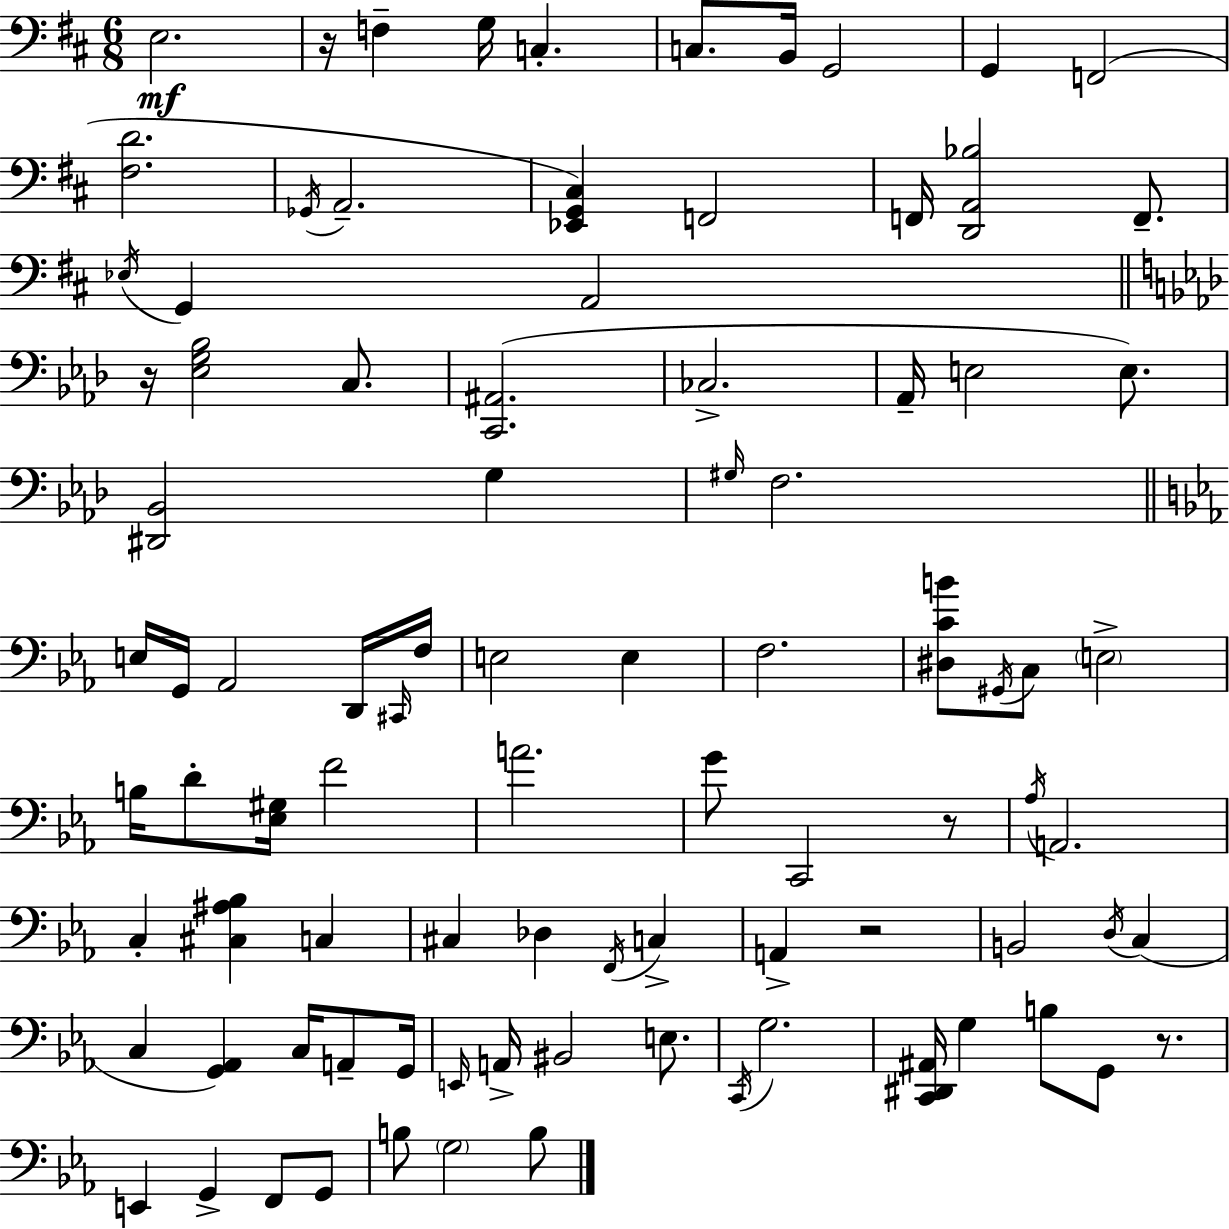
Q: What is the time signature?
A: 6/8